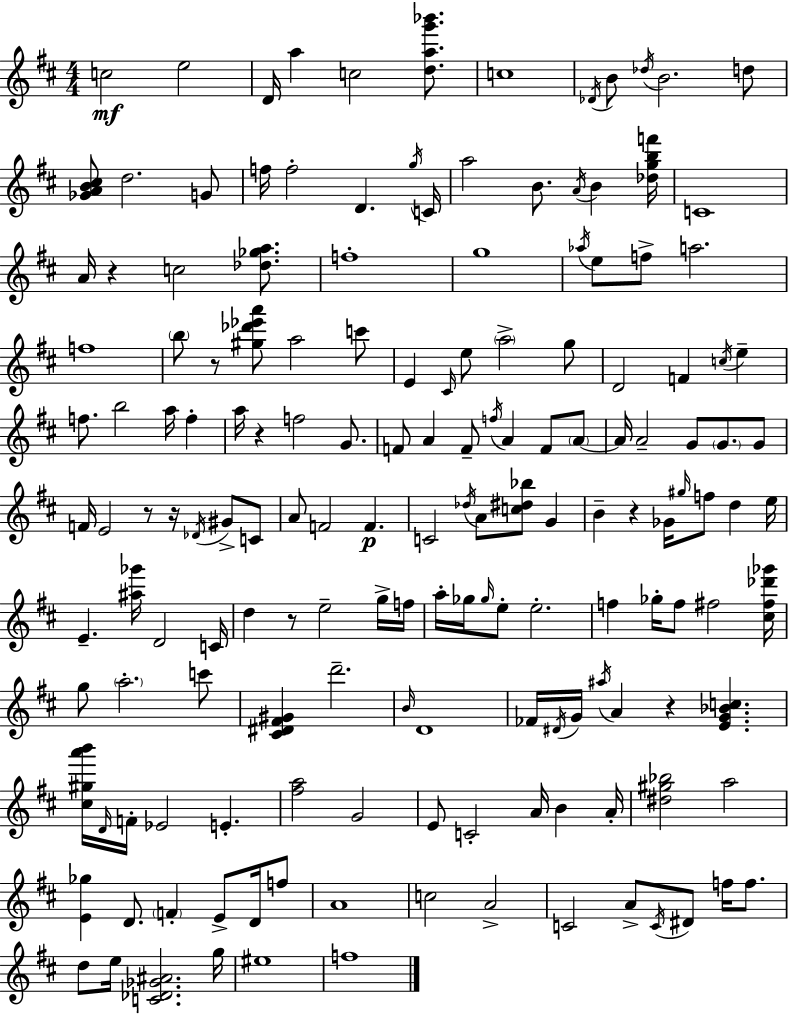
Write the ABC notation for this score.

X:1
T:
M:4/4
L:1/8
K:D
!mf!=c4 e4 | D/2 a2 =c4 [dag'_b']3/2 | =c8 | {/_D/2} B {/_d/2} B6 =d |
[_GABc] d6 =G | =f/2 .=f4 D3 {/g/2} =C/2 | a4 B3/2 {/A/2} B2 [_dgb=f']/2 | =C8 |
A/2 z2 =c4 [_d_ga]3/2 | .=f8 | g8 | {/_a/2} e !accent!=f =a6 |
=f8 | b z [^g_d'_e'a'] a4 =c' | E2 {C/2} e !accent!a4 g | D4 =F2 {/=c/2} !tenuto!e2 |
=f3/2 b4 a/2 .=f2 | a/2 z2 =f4 G3/2 | =F A2 !tenuto!=F {/=f/2} A2 =F A- | A/2 !tenuto!A4 G G3/2 G |
=F/2 E4 z z/2 {/_D/2} !accent!^G =C | A =F4 !p!=F3 | =C4 {/_d/2} A [=c^d_b] G2 | !tenuto!B2 z2 _G/2 {^g/2} =f d2 e/2 |
!tenuto!E3 [^a_g']/2 D4 =C/2 | d2 z !tenuto!e4 !accent!g/2 =f/2 | .a/2 _g/2 {_g/2} .e .e6 | =f2 ._g/2 =f ^f4 [c^f_d'_g']/2 |
g .a6 =c' | [C^DF^G]2 !tenuto!=d'6 | {B/2} D8 | _F/2 {/^D/2} G/2 {/^a/2} =A2 z2 [EG_B=c]3 |
[c^ga'b']/2 {D/2} .=F/2 _E4 .=E3 | [fa]4 G4 | E .=C4 A/2 B2 .A/2 | [^d^g_b]4 a4 |
[E_g]2 D3/2 .=F2 !accent!E D/2 =f | A8 | =c4 !accent!A4 | =C4 !accent!A {/=C/2} ^D =f/2 =f3/2 |
d e/2 [=C_D_G^A]6 =g/2 | ^e8 | =f8 |]